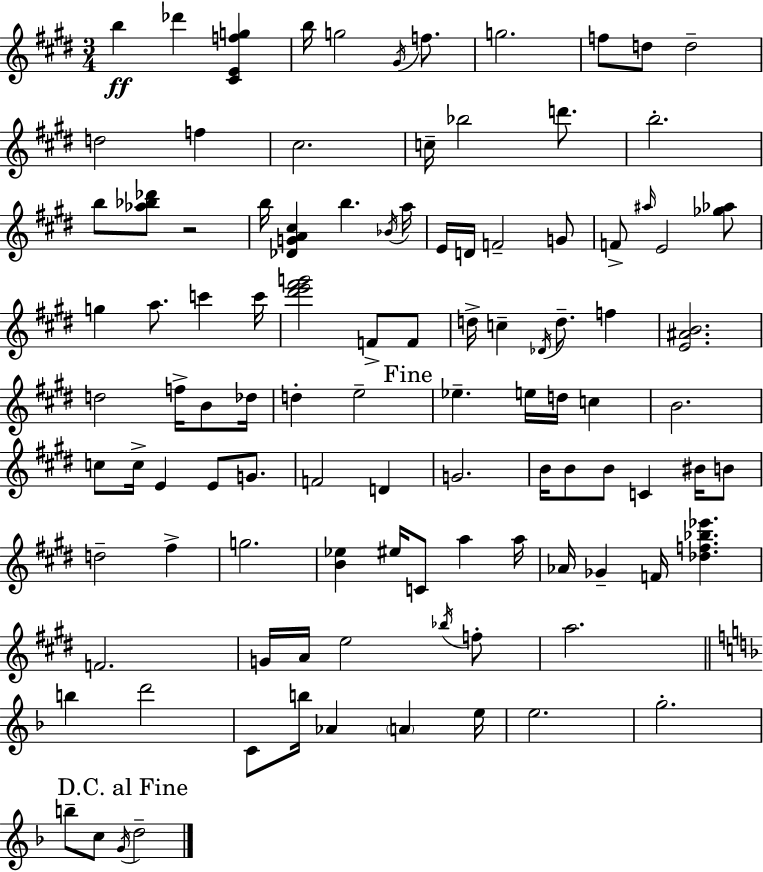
B5/q Db6/q [C#4,E4,F5,G5]/q B5/s G5/h {G#4/s} F5/e. G5/h. F5/e D5/e D5/h D5/h F5/q C#5/h. C5/s Bb5/h D6/e. B5/h. B5/e [Ab5,Bb5,Db6]/e R/h B5/s [Db4,G4,A4,C#5]/q B5/q. {Bb4/s} A5/s E4/s D4/s F4/h G4/e F4/e {A#5/s} E4/h [Gb5,Ab5]/e G5/q A5/e. C6/q C6/s [D#6,E6,F#6,G6]/h F4/e F4/e D5/s C5/q {Db4/s} D5/e. F5/q [E4,A#4,B4]/h. D5/h F5/s B4/e Db5/s D5/q E5/h Eb5/q. E5/s D5/s C5/q B4/h. C5/e C5/s E4/q E4/e G4/e. F4/h D4/q G4/h. B4/s B4/e B4/e C4/q B#4/s B4/e D5/h F#5/q G5/h. [B4,Eb5]/q E#5/s C4/e A5/q A5/s Ab4/s Gb4/q F4/s [Db5,F5,Bb5,Eb6]/q. F4/h. G4/s A4/s E5/h {Bb5/s} F5/e A5/h. B5/q D6/h C4/e B5/s Ab4/q A4/q E5/s E5/h. G5/h. B5/e C5/e {G4/s} D5/h